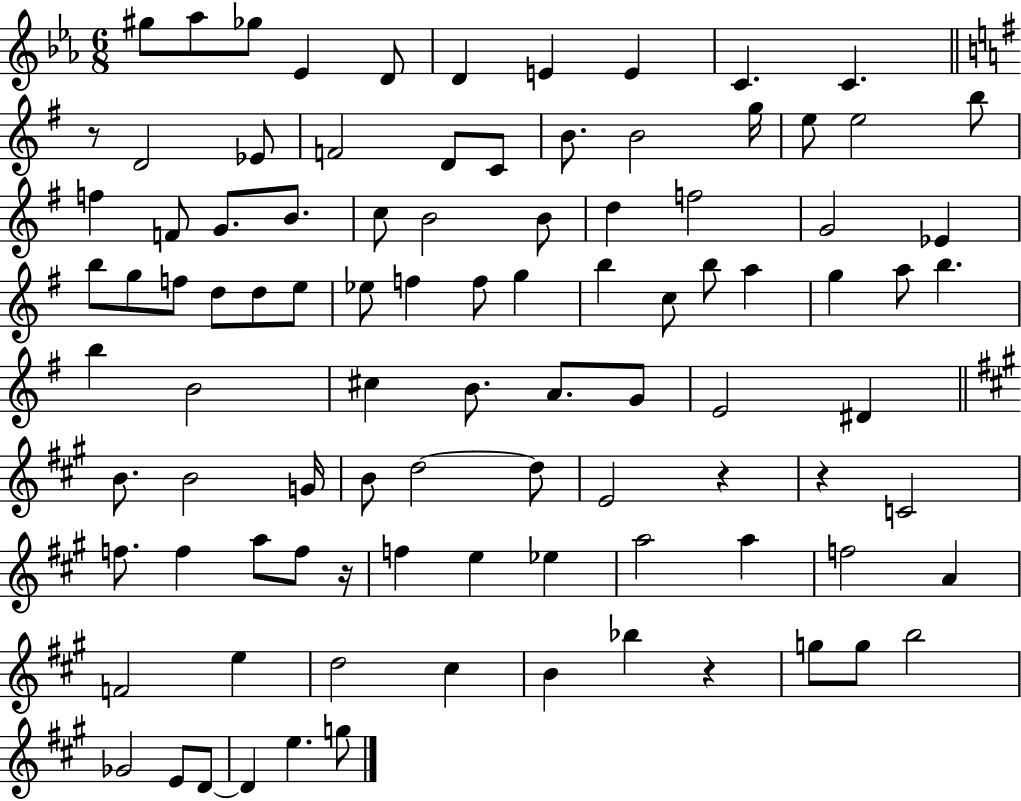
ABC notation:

X:1
T:
M:6/8
L:1/8
K:Eb
^g a _g E2 D | D2 =E2 =E2 | C3 C3 ||
K:Em
z D4 _E | =F4 D C | B3/2 B4 g/2 | e e4 b |
=f2 =F G3/2 B3/2 | c B4 B | d2 =f4 | G4 _E2 |
b g =f d d e | _e =f2 =f g2 | b2 c b a2 | g2 a b3 |
b2 B4 | ^c2 B3/2 A3/2 G | E4 ^D2 ||
K:A
B3/2 B4 =G/2 | B d4- d | E4 z2 | z2 =C4 |
=f3/2 =f2 a =f z/2 | =f2 e2 _e2 | a4 a2 | =f4 A2 |
=F4 e2 | d4 c2 | B2 _b2 z2 | =g =g b4 |
_G4 E D- | D2 e3 =g |]